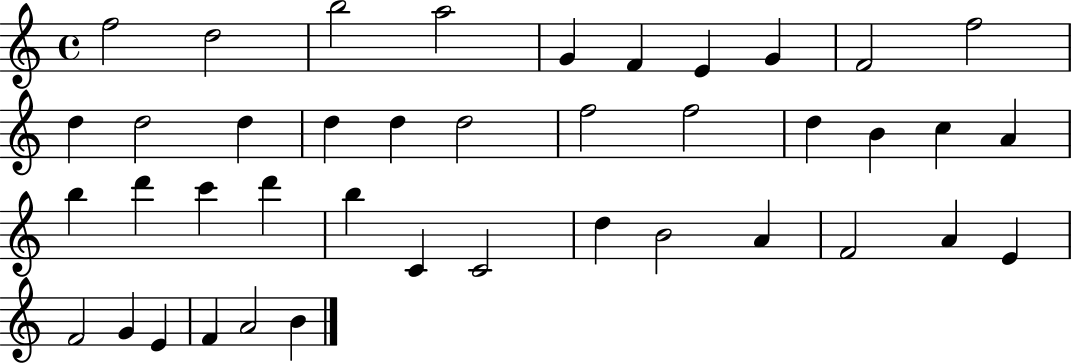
{
  \clef treble
  \time 4/4
  \defaultTimeSignature
  \key c \major
  f''2 d''2 | b''2 a''2 | g'4 f'4 e'4 g'4 | f'2 f''2 | \break d''4 d''2 d''4 | d''4 d''4 d''2 | f''2 f''2 | d''4 b'4 c''4 a'4 | \break b''4 d'''4 c'''4 d'''4 | b''4 c'4 c'2 | d''4 b'2 a'4 | f'2 a'4 e'4 | \break f'2 g'4 e'4 | f'4 a'2 b'4 | \bar "|."
}